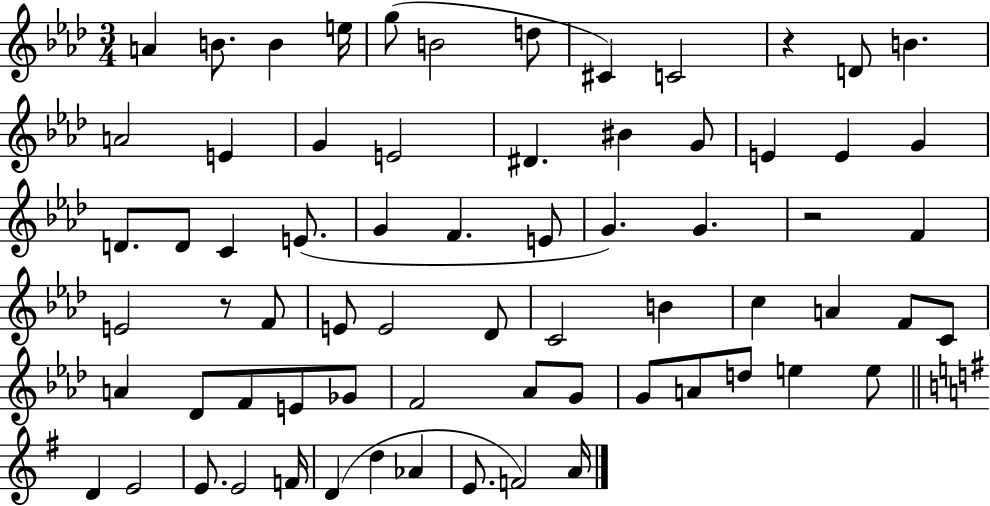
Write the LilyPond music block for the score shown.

{
  \clef treble
  \numericTimeSignature
  \time 3/4
  \key aes \major
  a'4 b'8. b'4 e''16 | g''8( b'2 d''8 | cis'4) c'2 | r4 d'8 b'4. | \break a'2 e'4 | g'4 e'2 | dis'4. bis'4 g'8 | e'4 e'4 g'4 | \break d'8. d'8 c'4 e'8.( | g'4 f'4. e'8 | g'4.) g'4. | r2 f'4 | \break e'2 r8 f'8 | e'8 e'2 des'8 | c'2 b'4 | c''4 a'4 f'8 c'8 | \break a'4 des'8 f'8 e'8 ges'8 | f'2 aes'8 g'8 | g'8 a'8 d''8 e''4 e''8 | \bar "||" \break \key e \minor d'4 e'2 | e'8. e'2 f'16 | d'4( d''4 aes'4 | e'8. f'2) a'16 | \break \bar "|."
}